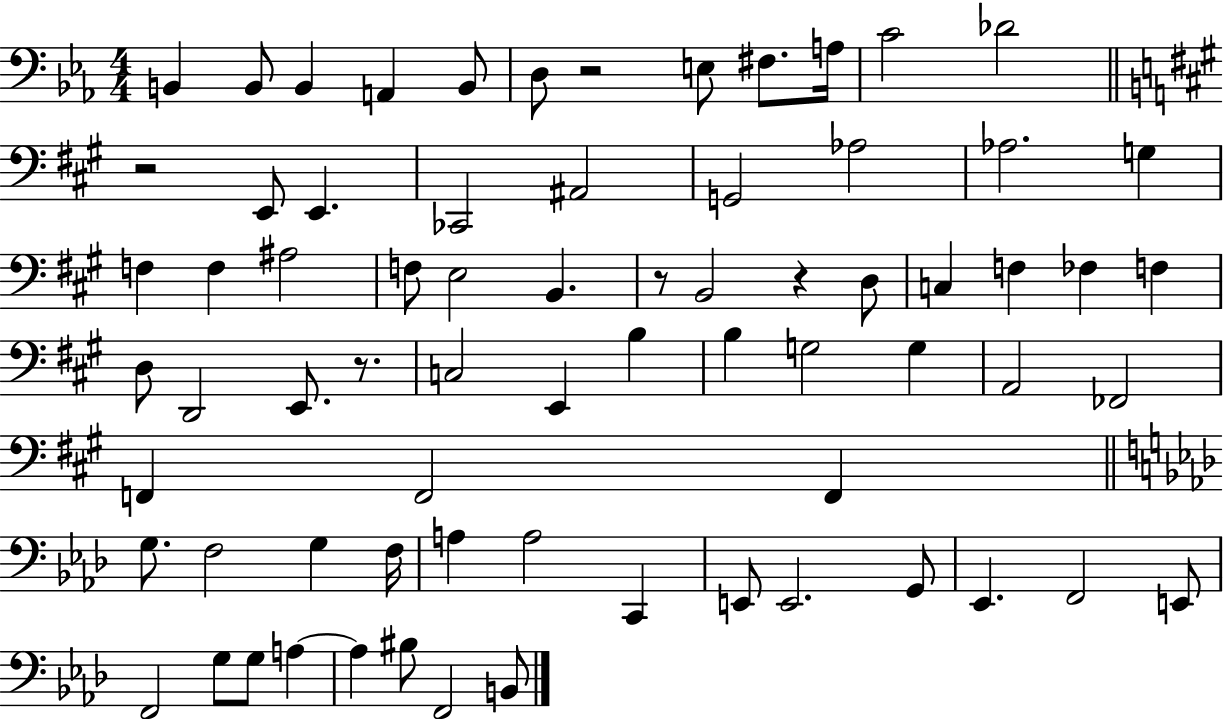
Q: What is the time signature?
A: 4/4